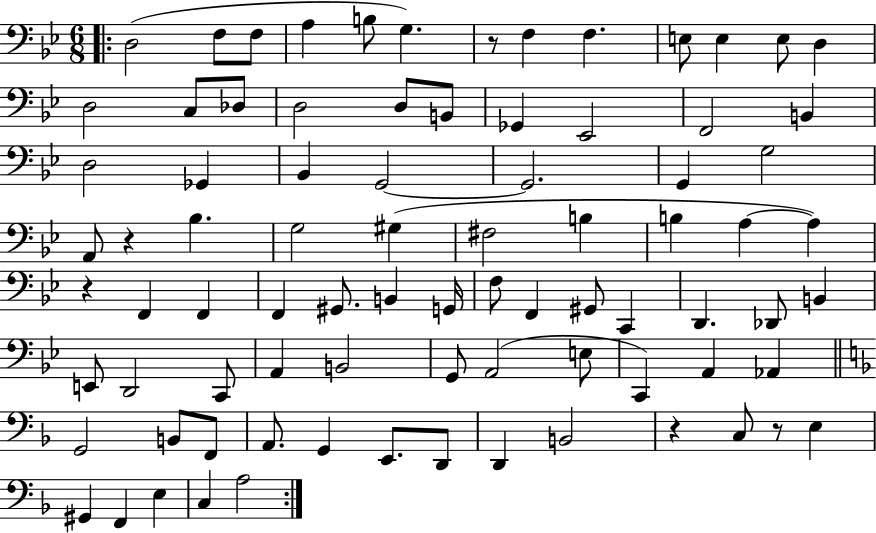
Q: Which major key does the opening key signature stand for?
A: Bb major